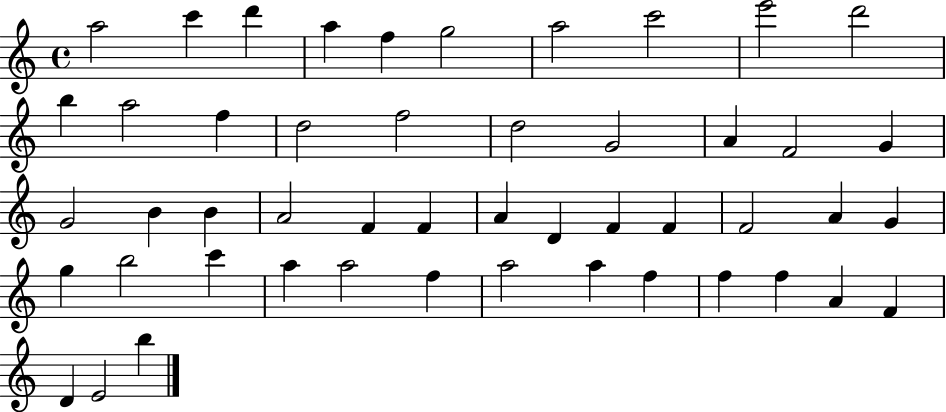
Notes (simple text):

A5/h C6/q D6/q A5/q F5/q G5/h A5/h C6/h E6/h D6/h B5/q A5/h F5/q D5/h F5/h D5/h G4/h A4/q F4/h G4/q G4/h B4/q B4/q A4/h F4/q F4/q A4/q D4/q F4/q F4/q F4/h A4/q G4/q G5/q B5/h C6/q A5/q A5/h F5/q A5/h A5/q F5/q F5/q F5/q A4/q F4/q D4/q E4/h B5/q